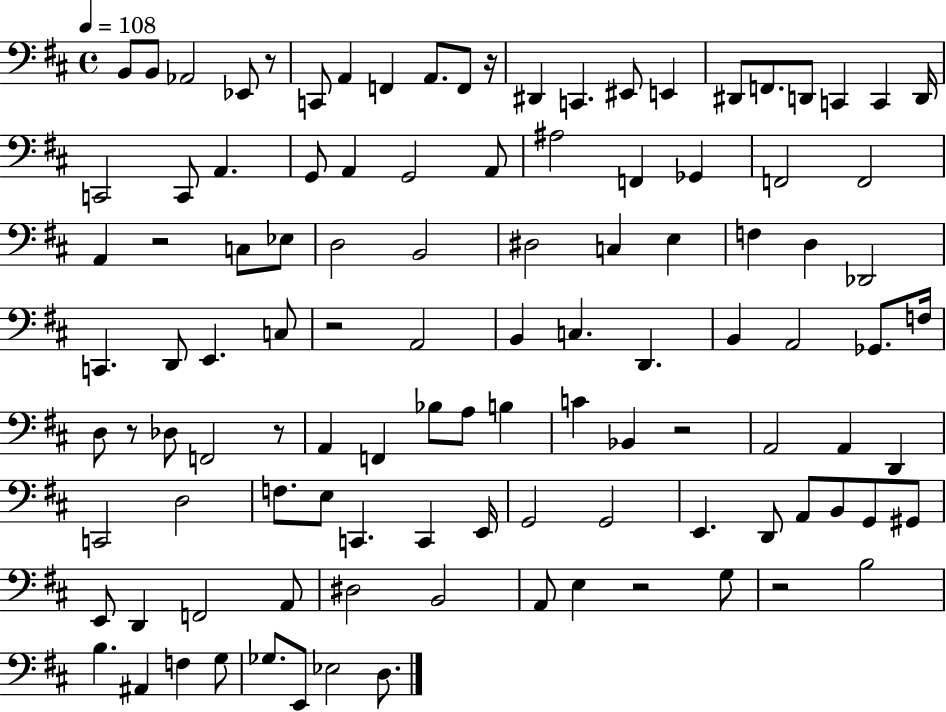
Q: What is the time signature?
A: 4/4